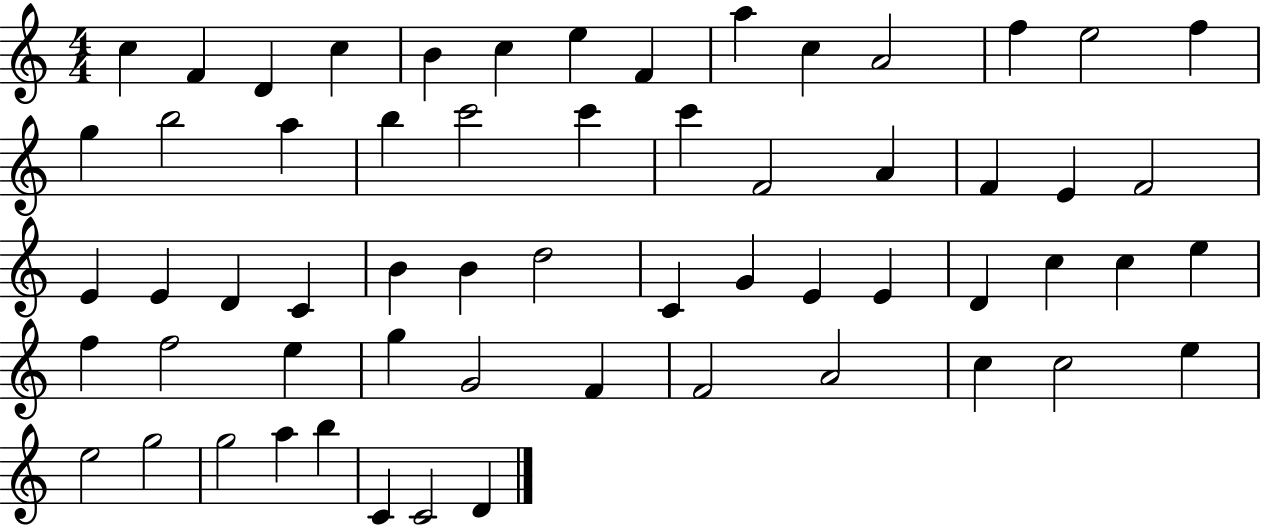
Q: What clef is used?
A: treble